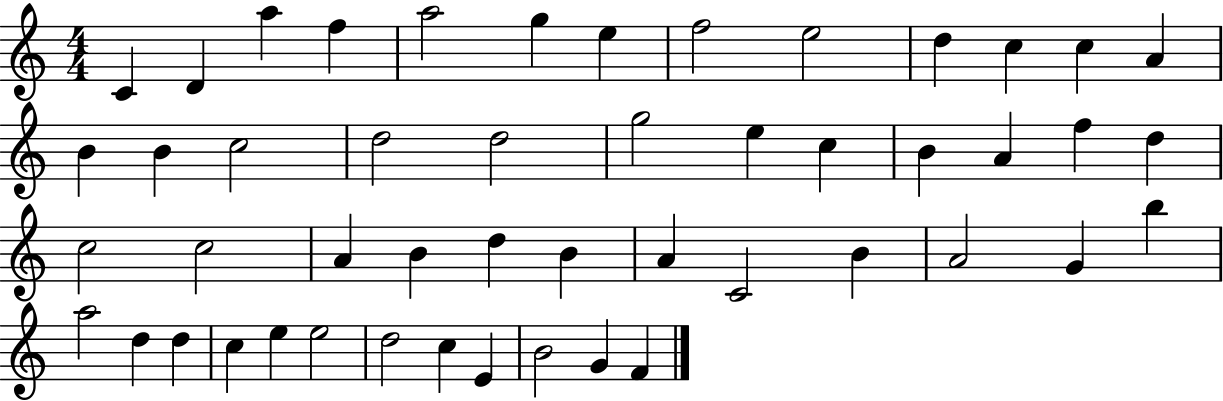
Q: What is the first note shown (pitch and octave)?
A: C4